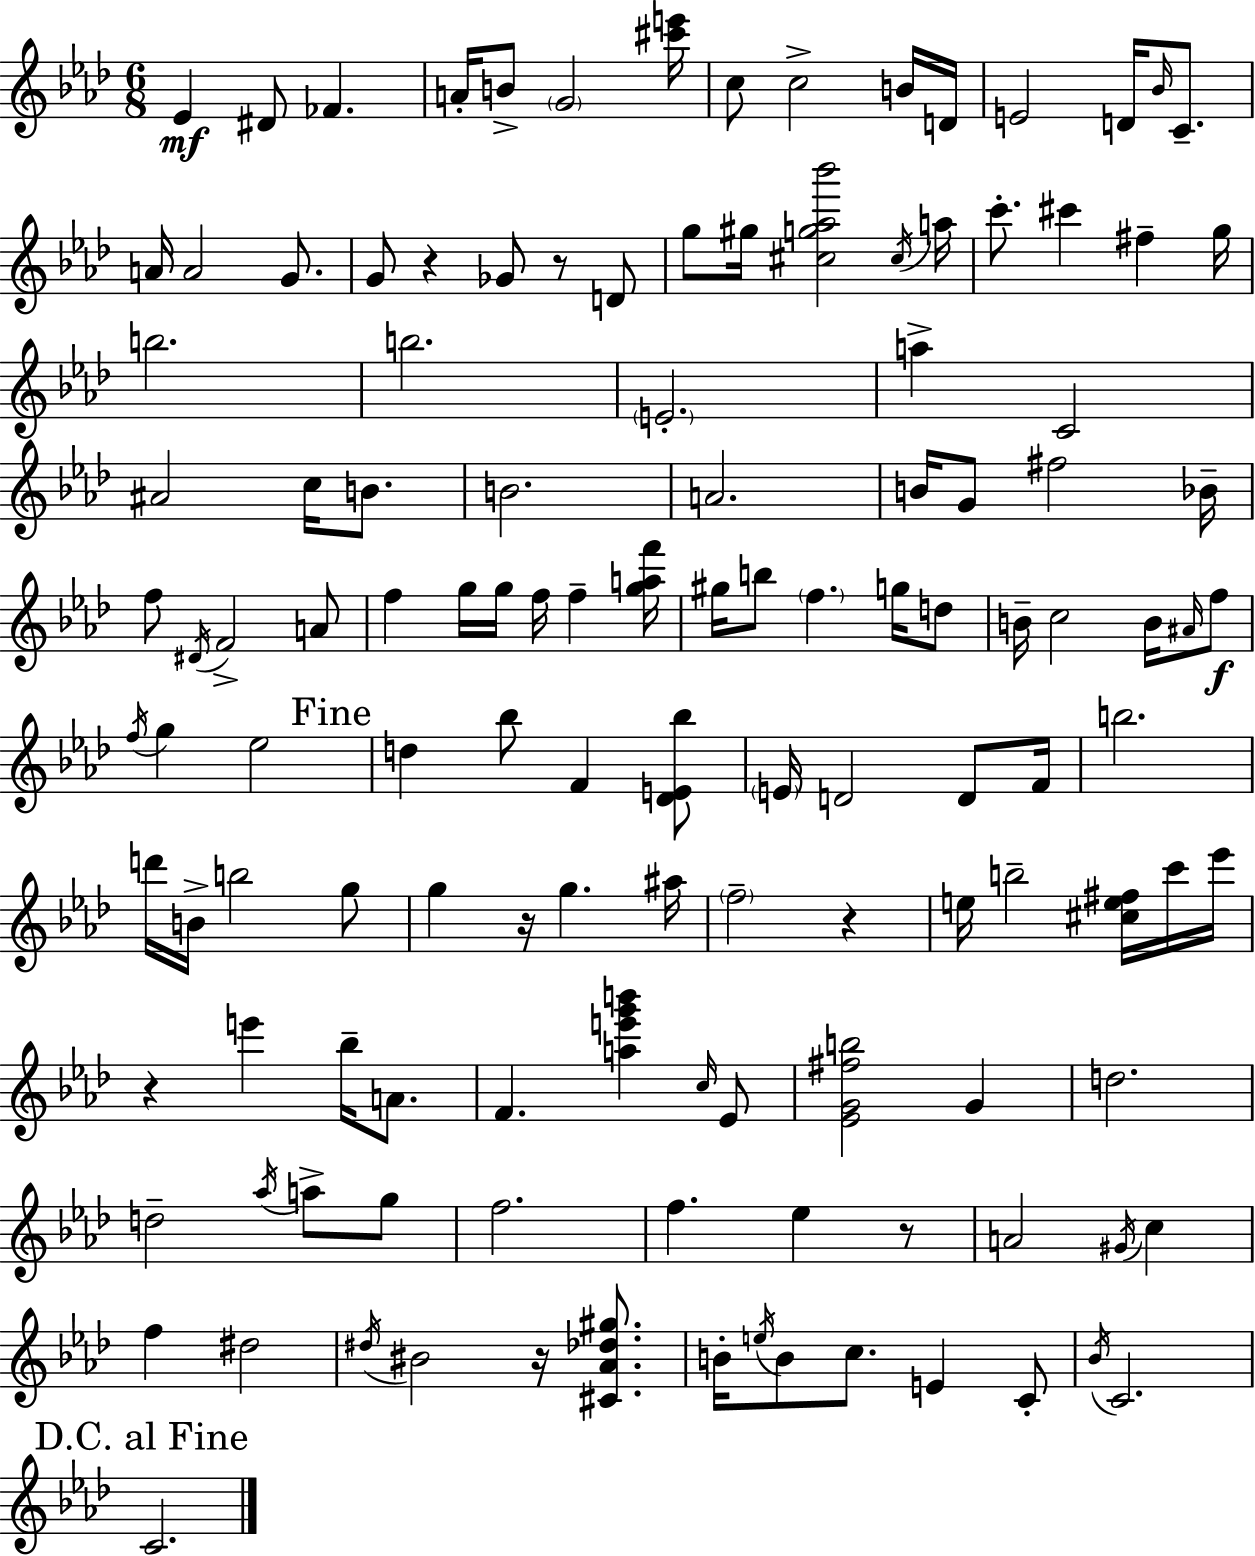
{
  \clef treble
  \numericTimeSignature
  \time 6/8
  \key f \minor
  ees'4\mf dis'8 fes'4. | a'16-. b'8-> \parenthesize g'2 <cis''' e'''>16 | c''8 c''2-> b'16 d'16 | e'2 d'16 \grace { bes'16 } c'8.-- | \break a'16 a'2 g'8. | g'8 r4 ges'8 r8 d'8 | g''8 gis''16 <cis'' g'' aes'' bes'''>2 \acciaccatura { cis''16 } a''16 | c'''8.-. cis'''4 fis''4-- g''16 | \break b''2. | b''2. | \parenthesize e'2.-. | a''4-> c'2 | \break ais'2 c''16 b'8. | b'2. | a'2. | b'16 g'8 fis''2 bes'16-- | \break f''8 \acciaccatura { dis'16 } f'2-> a'8 | f''4 g''16 g''16 f''16 f''4-- <g'' a'' f'''>16 | gis''16 b''8 \parenthesize f''4. g''16 d''8 | b'16-- c''2 b'16 \grace { ais'16 } f''8\f | \break \acciaccatura { f''16 } g''4 ees''2 | \once \override Score.RehearsalMark.break-visibility = #begin-of-line-invisible \once \override Score.RehearsalMark.self-alignment-X = #RIGHT \mark "Fine" d''4 bes''8 f'4 <des' e' bes''>8 | \parenthesize e'16 d'2 d'8 f'16 | b''2. | \break d'''16 b'16-> b''2 g''8 | g''4 r16 g''4. ais''16 | \parenthesize f''2-- r4 | e''16 b''2-- <cis'' e'' fis''>16 c'''16 ees'''16 | \break r4 e'''4 bes''16-- a'8. | f'4. <a'' e''' g''' b'''>4 \grace { c''16 } ees'8 | <ees' g' fis'' b''>2 g'4 | d''2. | \break d''2-- \acciaccatura { aes''16 } a''8-> g''8 | f''2. | f''4. ees''4 r8 | a'2 \acciaccatura { gis'16 } c''4 | \break f''4 dis''2 | \acciaccatura { dis''16 } bis'2 r16 <cis' aes' des'' gis''>8. | b'16-. \acciaccatura { e''16 } b'8 c''8. e'4 c'8-. | \acciaccatura { bes'16 } c'2. | \break c'2. | \once \override Score.RehearsalMark.break-visibility = #begin-of-line-invisible \once \override Score.RehearsalMark.self-alignment-X = #RIGHT \mark "D.C. al Fine" \bar "|."
}